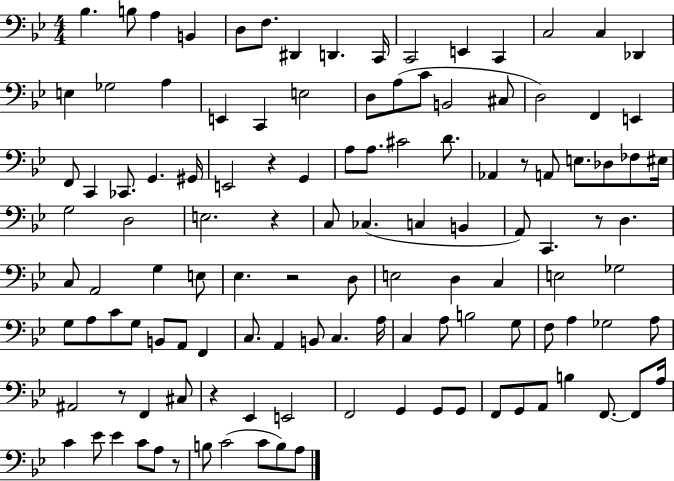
Bb3/q. B3/e A3/q B2/q D3/e F3/e. D#2/q D2/q. C2/s C2/h E2/q C2/q C3/h C3/q Db2/q E3/q Gb3/h A3/q E2/q C2/q E3/h D3/e A3/e C4/e B2/h C#3/e D3/h F2/q E2/q F2/e C2/q Cb2/e. G2/q. G#2/s E2/h R/q G2/q A3/e A3/e. C#4/h D4/e. Ab2/q R/e A2/e E3/e. Db3/e Fb3/e E#3/s G3/h D3/h E3/h. R/q C3/e Cb3/q. C3/q B2/q A2/e C2/q. R/e D3/q. C3/e A2/h G3/q E3/e Eb3/q. R/h D3/e E3/h D3/q C3/q E3/h Gb3/h G3/e A3/e C4/e G3/e B2/e A2/e F2/q C3/e. A2/q B2/e C3/q. A3/s C3/q A3/e B3/h G3/e F3/e A3/q Gb3/h A3/e A#2/h R/e F2/q C#3/e R/q Eb2/q E2/h F2/h G2/q G2/e G2/e F2/e G2/e A2/e B3/q F2/e. F2/e A3/s C4/q Eb4/e Eb4/q C4/e A3/e R/e B3/e C4/h C4/e B3/e A3/e